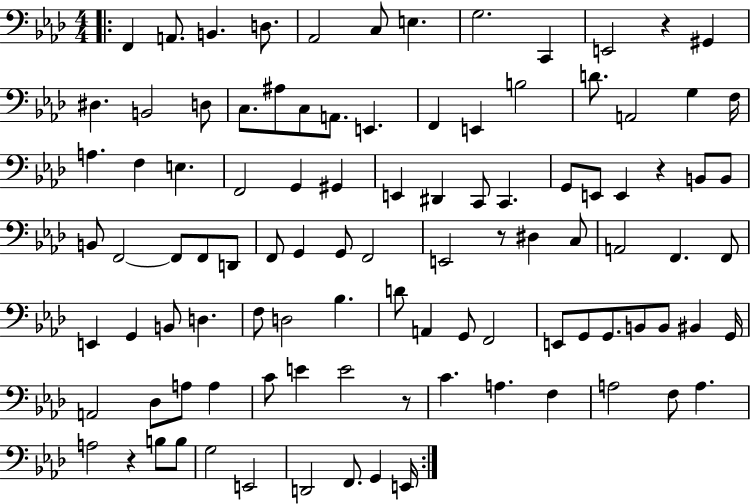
{
  \clef bass
  \numericTimeSignature
  \time 4/4
  \key aes \major
  \repeat volta 2 { \bar ".|:" f,4 a,8. b,4. d8. | aes,2 c8 e4. | g2. c,4 | e,2 r4 gis,4 | \break dis4. b,2 d8 | c8. ais8 c8 a,8. e,4. | f,4 e,4 b2 | d'8. a,2 g4 f16 | \break a4. f4 e4. | f,2 g,4 gis,4 | e,4 dis,4 c,8 c,4. | g,8 e,8 e,4 r4 b,8 b,8 | \break b,8 f,2~ f,8 f,8 d,8 | f,8 g,4 g,8 f,2 | e,2 r8 dis4 c8 | a,2 f,4. f,8 | \break e,4 g,4 b,8 d4. | f8 d2 bes4. | d'8 a,4 g,8 f,2 | e,8 g,8 g,8. b,8 b,8 bis,4 g,16 | \break a,2 des8 a8 a4 | c'8 e'4 e'2 r8 | c'4. a4. f4 | a2 f8 a4. | \break a2 r4 b8 b8 | g2 e,2 | d,2 f,8. g,4 e,16 | }
}